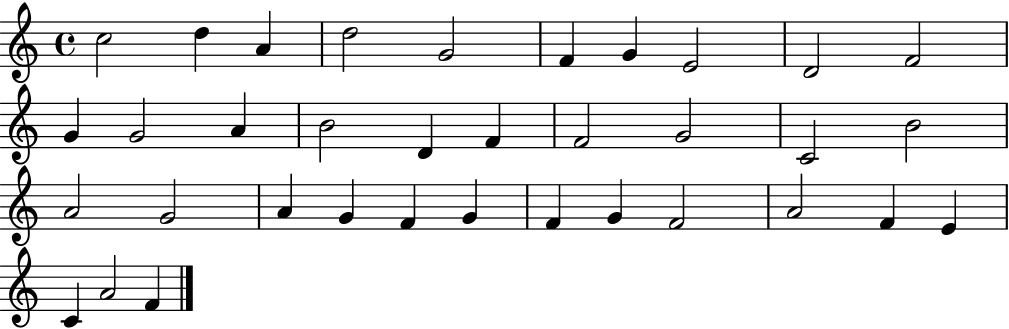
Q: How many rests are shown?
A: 0